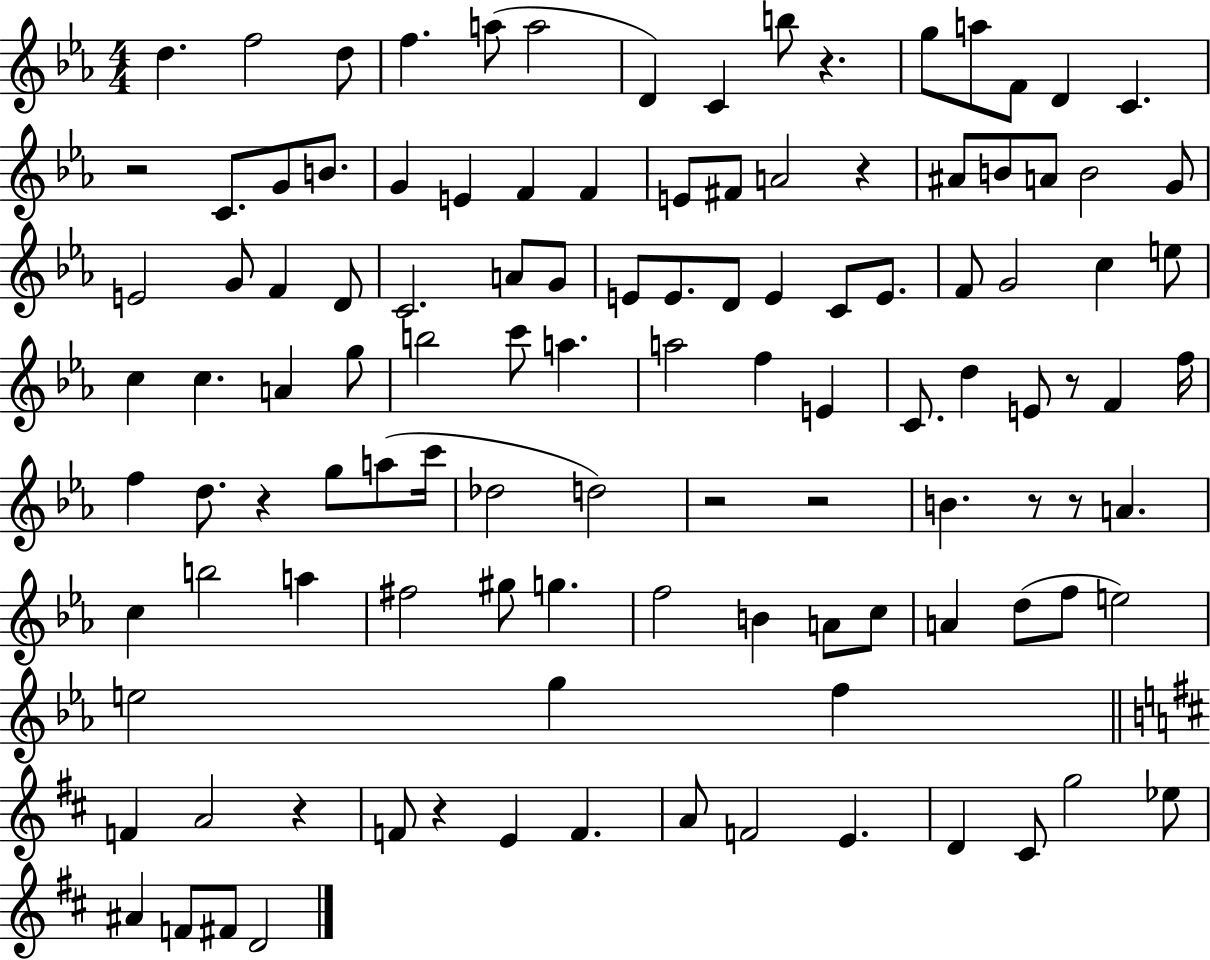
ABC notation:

X:1
T:
M:4/4
L:1/8
K:Eb
d3 f4 d | f3 (=a =a4 | D2) C2 =b z3 | g =a F D2 C3 |
z4 C3/2 G =B3/2 | G2 =E2 F2 F2 | =E ^F =A4 z2 | ^A =B =A =B4 G |
=E4 G F2 D | C6 =A G | =E =E3/2 D =E2 C =E3/2 | F G4 c2 =e |
c2 c3 =A2 g | =b4 c' =a3 | =a4 f2 =E2 | C3/2 d2 =E z F2 f/2 |
f2 d3/2 z2 g (=a c'/2 | _d4 =d4) | z4 z4 | =B3 z z =A3 |
c2 =b4 =a2 | ^f4 ^g =g3 | f4 =B2 =A c | =A2 (d f =e4) |
=e4 g2 f2 ||
K:D
=F2 A4 z2 | =F z2 E2 =F3 | A =F4 E3 | D2 C g4 _e |
^A2 =F ^F D4 |]